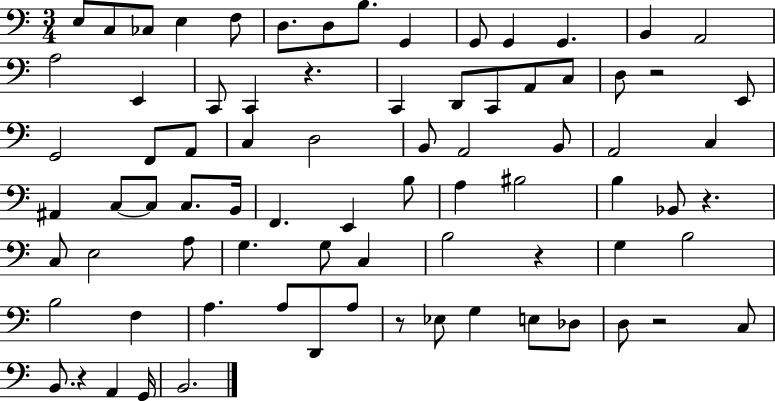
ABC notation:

X:1
T:
M:3/4
L:1/8
K:C clef=bass
E, C, _C, E,2 F, | D,3/2 D, B,3/2 G,,2 | G,, G,,2 G,,3 | B,,2 A,,4 |
A,4 E,,2 | C,, C,,2 z3 | C,,2 D,, C,, A,, C, | D, z4 E,, |
G,,4 F,, A,, | C,2 D,4 | B,, A,,4 B,, | A,,4 C,2 |
^A,,2 C,- C, C,3/2 B,,/2 | F,,3 E,,2 B, | A,2 ^B,4 | B,2 _B,, z3 |
C, E,4 A, | G,3 G, C,2 | B,4 z2 | G,2 B,4 |
B,4 F,2 | A,3 A, D,, A, | z _E, G,2 =E, _D, | D, z4 C, |
B,,3/2 z2 A,,2 G,,/2 | B,,6 |]